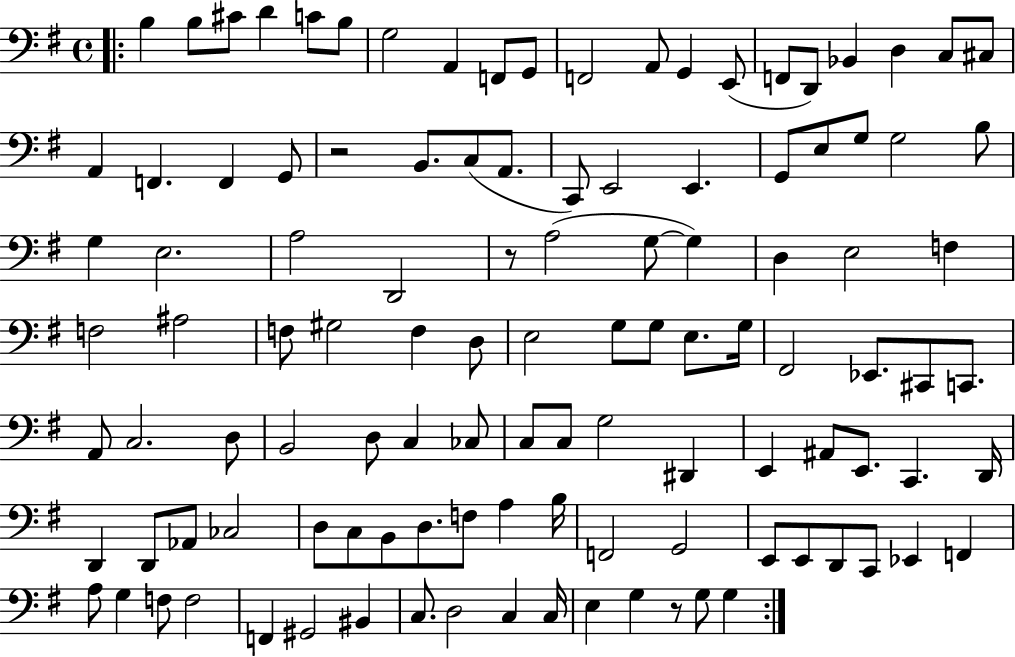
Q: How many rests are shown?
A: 3